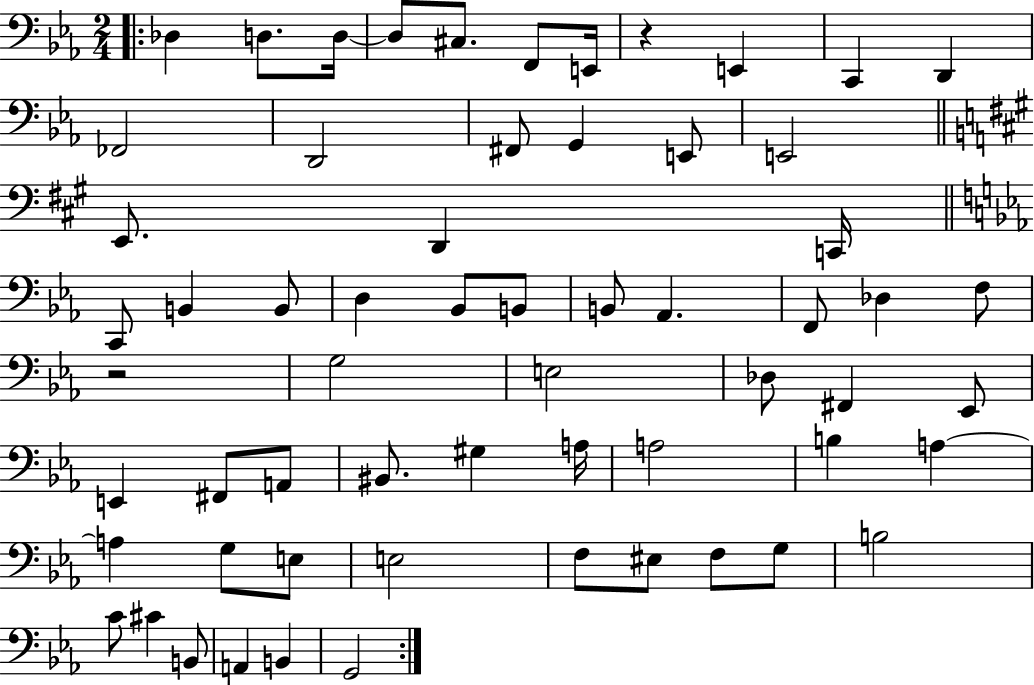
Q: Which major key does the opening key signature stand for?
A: Eb major